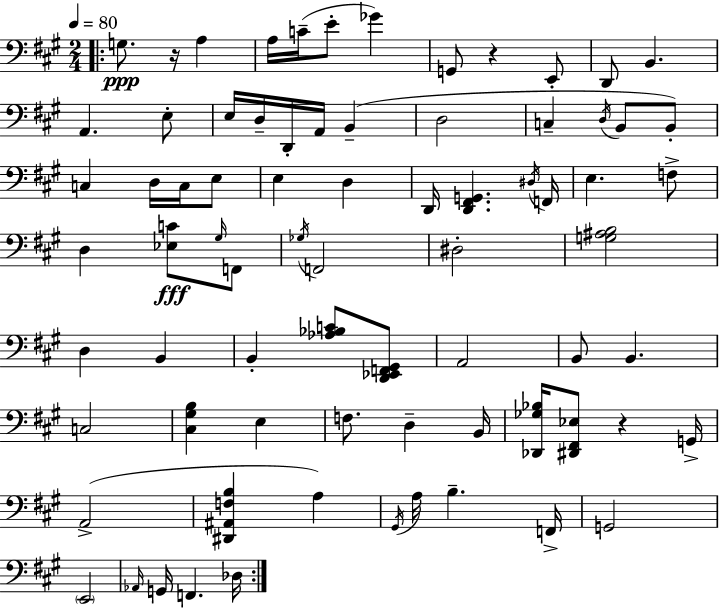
G3/e. R/s A3/q A3/s C4/s E4/e Gb4/q G2/e R/q E2/e D2/e B2/q. A2/q. E3/e E3/s D3/s D2/s A2/s B2/q D3/h C3/q {D3/s} B2/e B2/e C3/q D3/s C3/s E3/e E3/q D3/q D2/s [D2,F#2,G2]/q. {D#3/s} F2/s E3/q. F3/e D3/q [Eb3,C4]/e {G#3/s} F2/e {Gb3/s} F2/h D#3/h [G3,A#3,B3]/h D3/q B2/q B2/q [Ab3,Bb3,C4]/e [D2,Eb2,F2,G#2]/e A2/h B2/e B2/q. C3/h [C#3,G#3,B3]/q E3/q F3/e. D3/q B2/s [Db2,Gb3,Bb3]/s [D#2,F#2,Eb3]/e R/q G2/s A2/h [D#2,A#2,F3,B3]/q A3/q {G#2/s} A3/s B3/q. F2/s G2/h E2/h {Ab2/s} G2/s F2/q. Db3/s